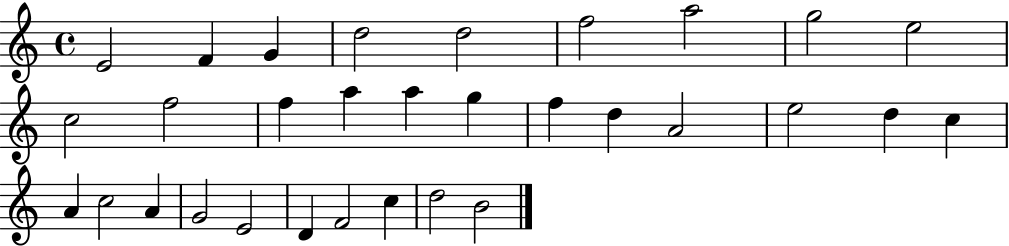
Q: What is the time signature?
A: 4/4